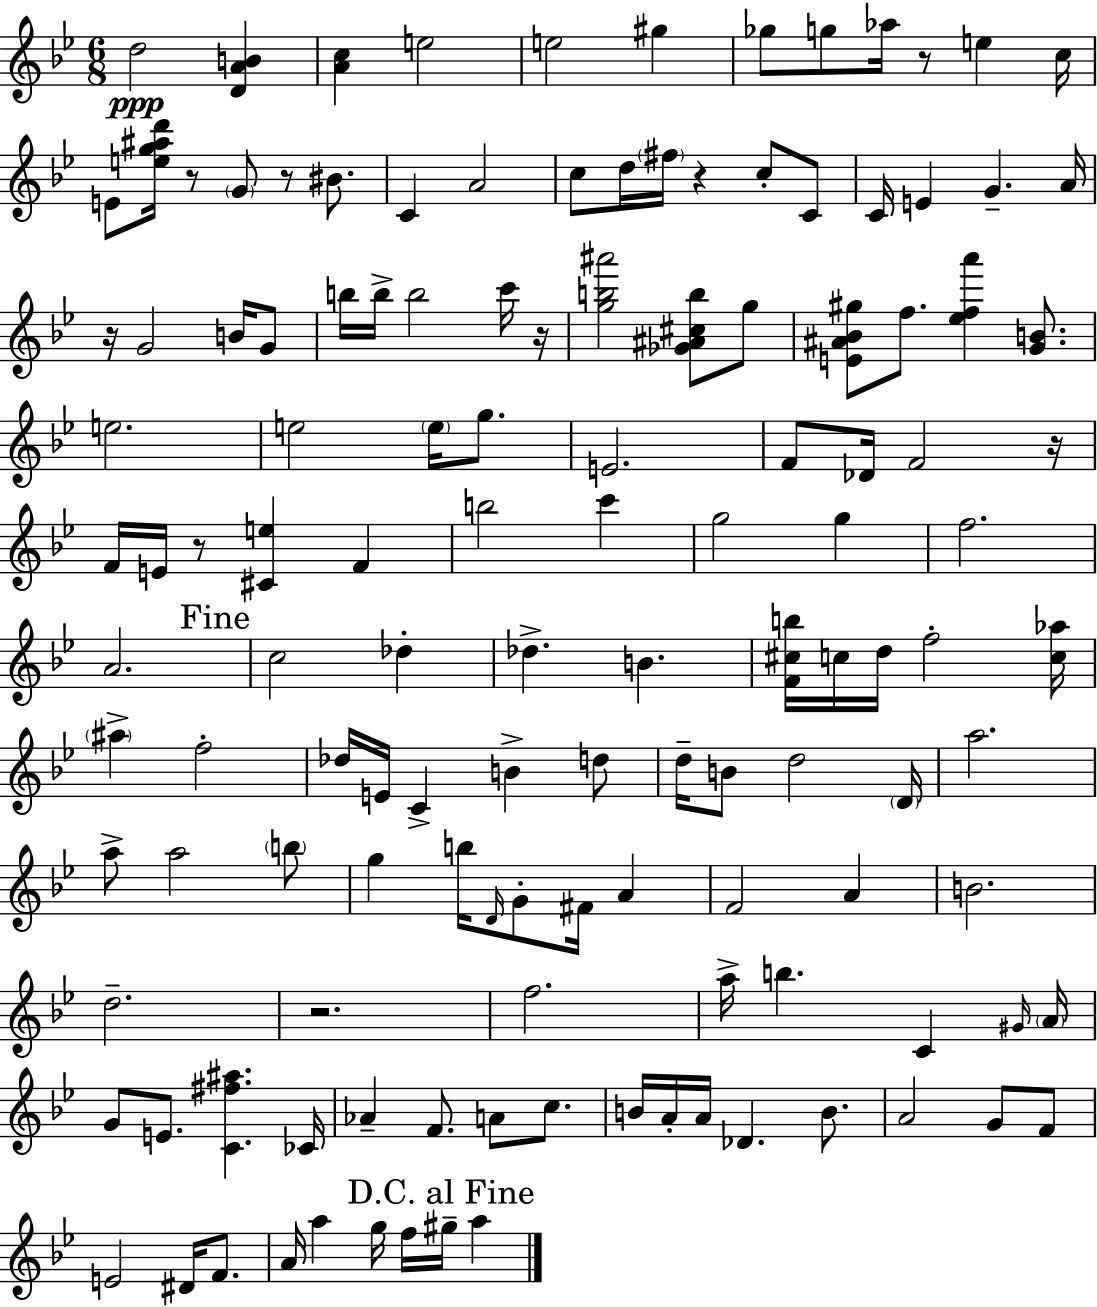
X:1
T:
M:6/8
L:1/8
K:Bb
!ppp!d4 [DA=B]2 | [Ac]2 =e4 | =e4 ^g2 | _g =g _a/2 z =e2 c/2 |
=E [=eg^ad']/2 z G z ^B3/2 | C2 A4 | c d/2 ^f/2 z2 .c C | C/2 =E2 !tenuto!G3 A/2 |
z/2 G4 =B/2 G | =b/2 !accent!=b/2 =b4 c'/2 z/2 | [g=b^a']4 [_G^A^c=b] =g | [=E^AB^g] f3/2 [_ef=a']2 [=G=B]3/2 |
=e6 | =e4 =e/2 g3/2 | =E6 | F _D/2 F4 z/2 |
F/2 =E/2 z [^C=e]2 F2 | =b4 c'2 | g4 g2 | f6 |
A6 "^Fine"| c4 ._d2 | !accent!_d3 =B3 | [F^c=b]/2 =c/2 d/2 .f4 [=c_a]/2 |
!accent!^a2 .f4 | _d/2 =E/2 !accent!C2 !accent!=B2 =d | !tenuto!d/2 =B d4 D/2 | a6 |
!accent!a a4 =b | g2 =b/2 {D/2} .G ^F/2 A2 | F4 A2 | =B6 |
!tenuto!d6 | z6 | f6 | !accent!a/2 =b3 C2 {^G/2} A/2 |
G =E3/2 [C^f^a]3 _C/2 | !tenuto!_A2 F3/2 =A c3/2 | =B/2 .A/2 A/2 _D3 =B3/2 | A4 G F |
=E4 ^D/2 F3/2 | A/2 a2 g/2 f/2 !tenuto!^g/2 a2 "^D.C. al Fine"|]